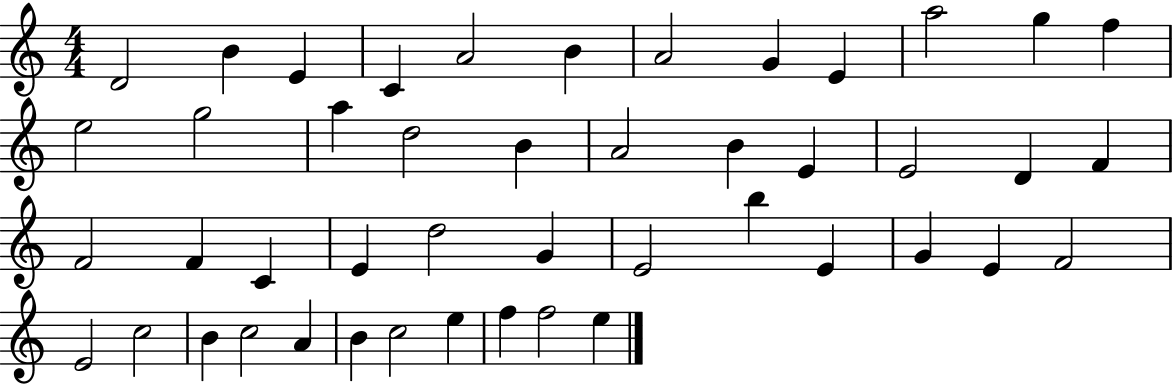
{
  \clef treble
  \numericTimeSignature
  \time 4/4
  \key c \major
  d'2 b'4 e'4 | c'4 a'2 b'4 | a'2 g'4 e'4 | a''2 g''4 f''4 | \break e''2 g''2 | a''4 d''2 b'4 | a'2 b'4 e'4 | e'2 d'4 f'4 | \break f'2 f'4 c'4 | e'4 d''2 g'4 | e'2 b''4 e'4 | g'4 e'4 f'2 | \break e'2 c''2 | b'4 c''2 a'4 | b'4 c''2 e''4 | f''4 f''2 e''4 | \break \bar "|."
}